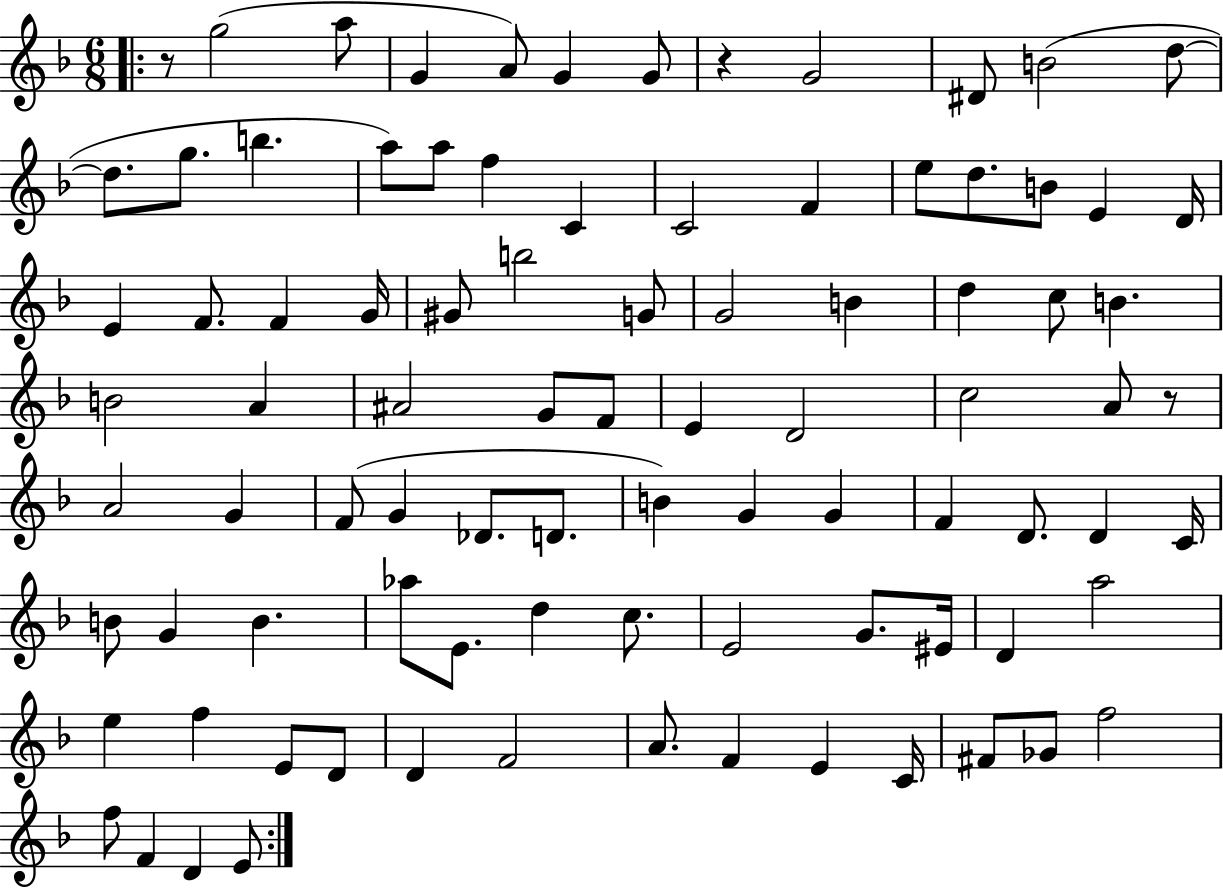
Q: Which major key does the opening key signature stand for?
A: F major